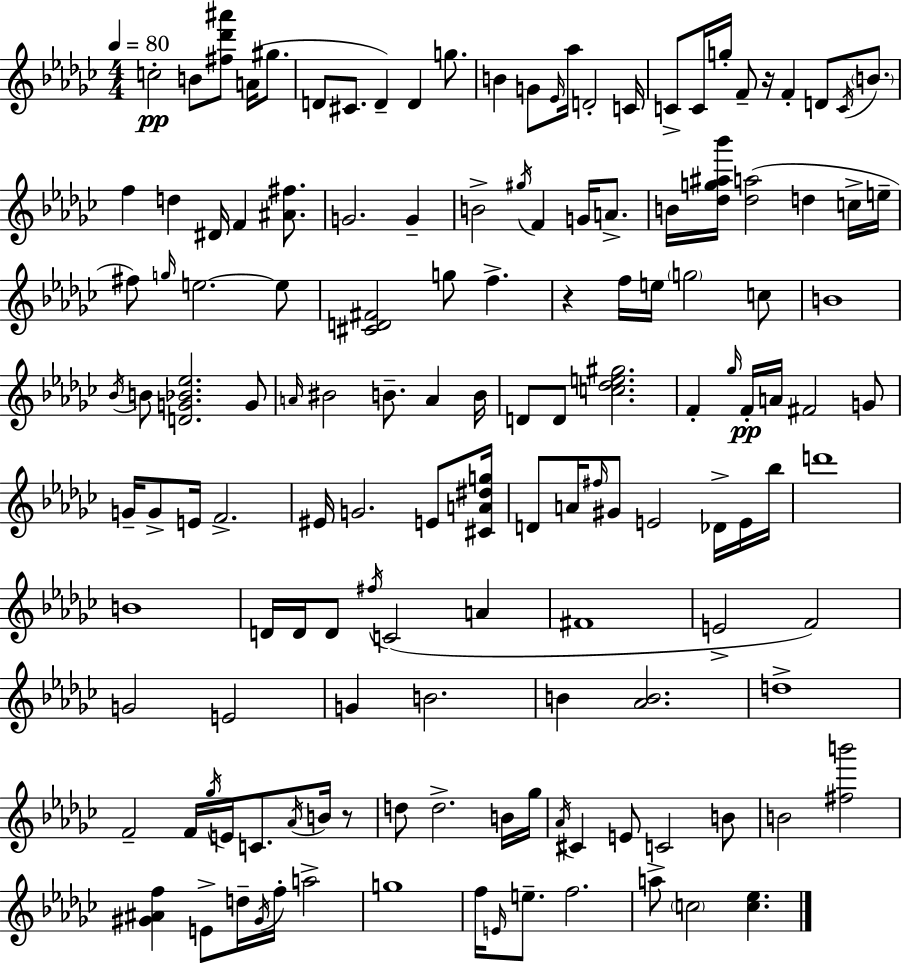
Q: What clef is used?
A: treble